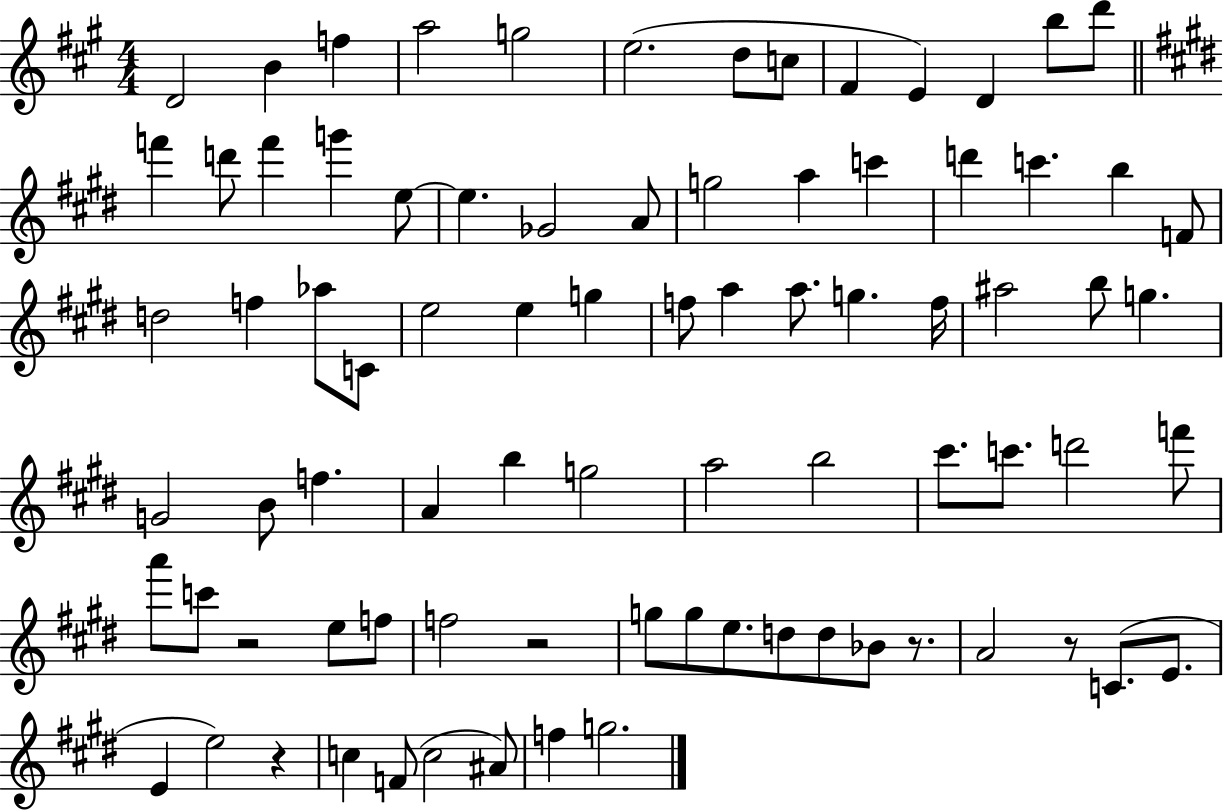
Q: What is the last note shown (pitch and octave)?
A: G5